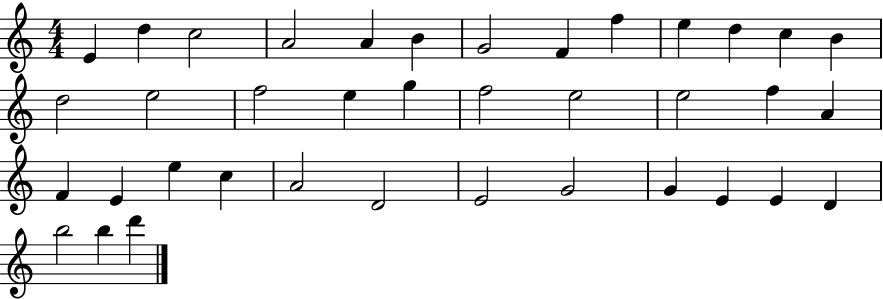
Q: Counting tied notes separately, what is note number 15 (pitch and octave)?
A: E5